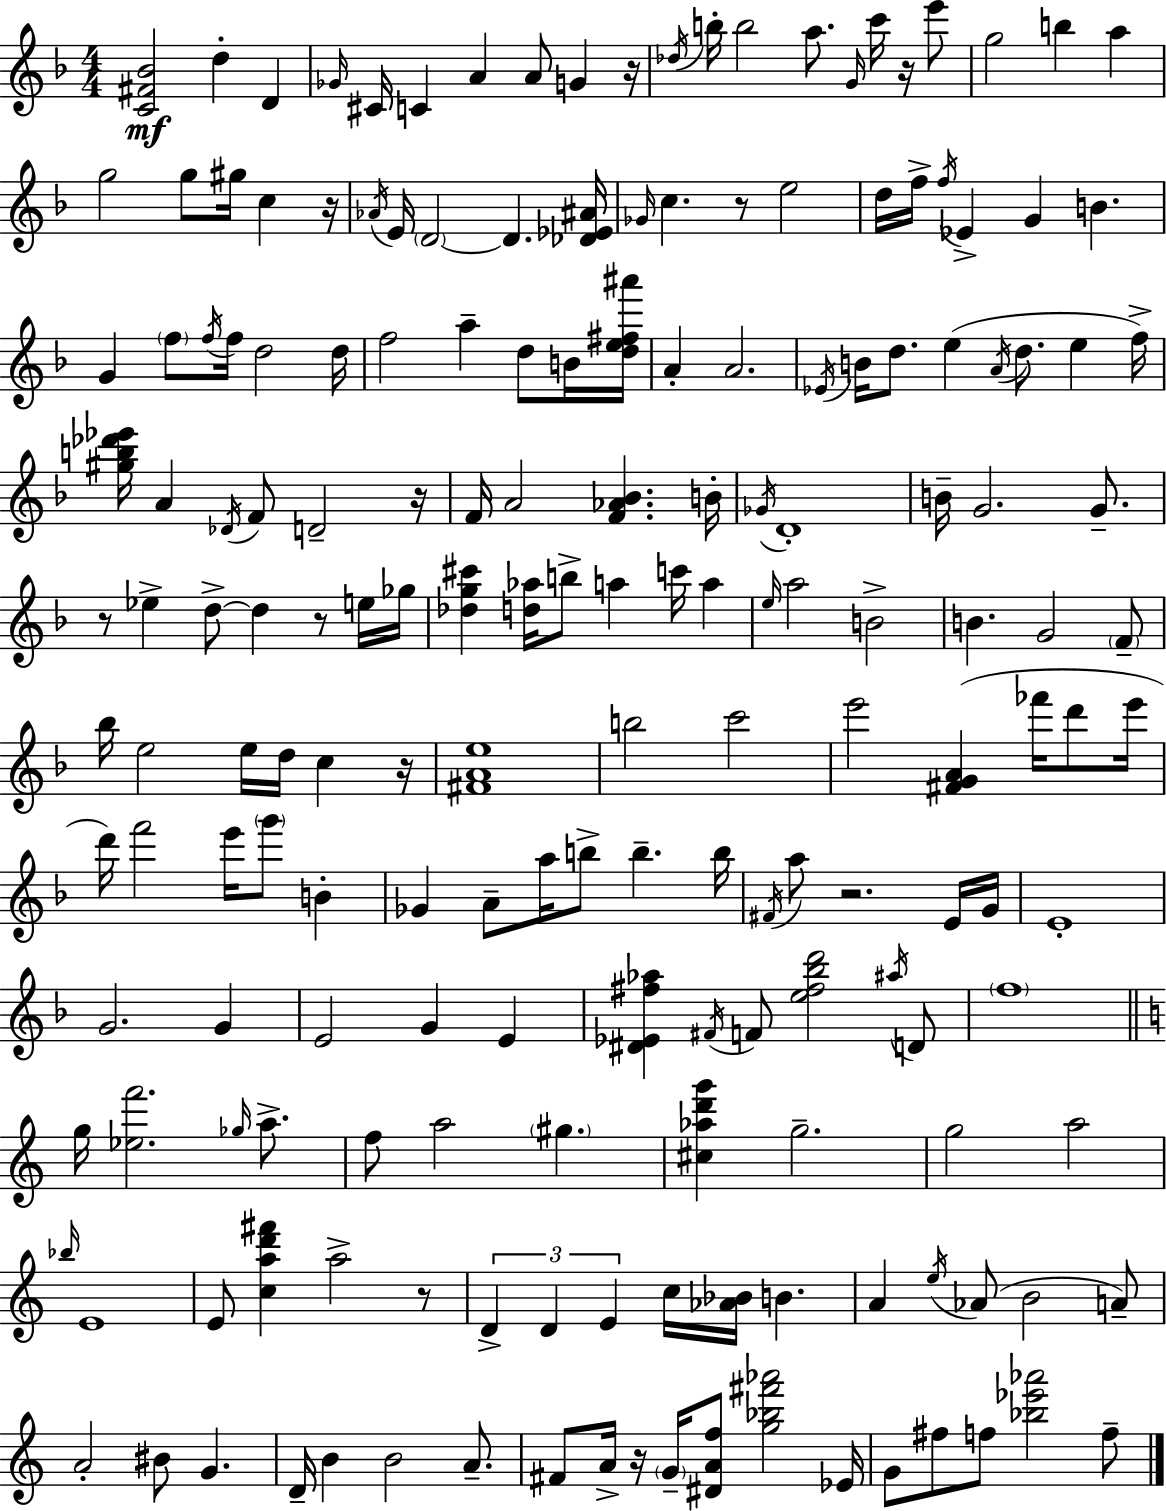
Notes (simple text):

[C4,F#4,Bb4]/h D5/q D4/q {Gb4/s} C#4/s C4/q A4/q A4/e G4/q R/s {Db5/s} B5/s B5/h A5/e. {G4/s} C6/s R/s E6/e G5/h B5/q A5/q G5/h G5/e G#5/s C5/q R/s {Ab4/s} E4/s D4/h D4/q. [Db4,Eb4,A#4]/s {Gb4/s} C5/q. R/e E5/h D5/s F5/s {F5/s} Eb4/q G4/q B4/q. G4/q F5/e {F5/s} F5/s D5/h D5/s F5/h A5/q D5/e B4/s [D5,E5,F#5,A#6]/s A4/q A4/h. {Eb4/s} B4/s D5/e. E5/q {A4/s} D5/e. E5/q F5/s [G#5,B5,Db6,Eb6]/s A4/q {Db4/s} F4/e D4/h R/s F4/s A4/h [F4,Ab4,Bb4]/q. B4/s {Gb4/s} D4/w B4/s G4/h. G4/e. R/e Eb5/q D5/e D5/q R/e E5/s Gb5/s [Db5,G5,C#6]/q [D5,Ab5]/s B5/e A5/q C6/s A5/q {E5/s} A5/h B4/h B4/q. G4/h F4/e Bb5/s E5/h E5/s D5/s C5/q R/s [F#4,A4,E5]/w B5/h C6/h E6/h [F#4,G4,A4]/q Fb6/s D6/e E6/s D6/s F6/h E6/s G6/e B4/q Gb4/q A4/e A5/s B5/e B5/q. B5/s {F#4/s} A5/e R/h. E4/s G4/s E4/w G4/h. G4/q E4/h G4/q E4/q [D#4,Eb4,F#5,Ab5]/q {F#4/s} F4/e [E5,F#5,Bb5,D6]/h {A#5/s} D4/e F5/w G5/s [Eb5,F6]/h. {Gb5/s} A5/e. F5/e A5/h G#5/q. [C#5,Ab5,D6,G6]/q G5/h. G5/h A5/h {Bb5/s} E4/w E4/e [C5,A5,D6,F#6]/q A5/h R/e 3(D4/q D4/q E4/q) C5/s [Ab4,Bb4]/s B4/q. A4/q {E5/s} Ab4/e B4/h A4/e A4/h B#4/e G4/q. D4/s B4/q B4/h A4/e. F#4/e A4/s R/s G4/s [D#4,A4,F5]/e [G5,Bb5,F#6,Ab6]/h Eb4/s G4/e F#5/e F5/e [Bb5,Eb6,Ab6]/h F5/e